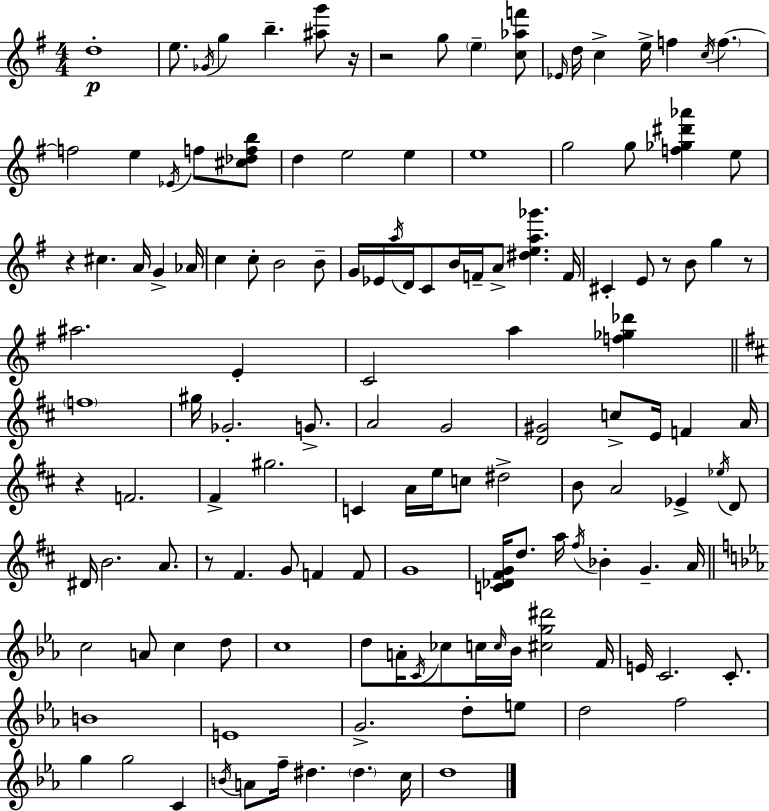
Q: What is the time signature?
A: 4/4